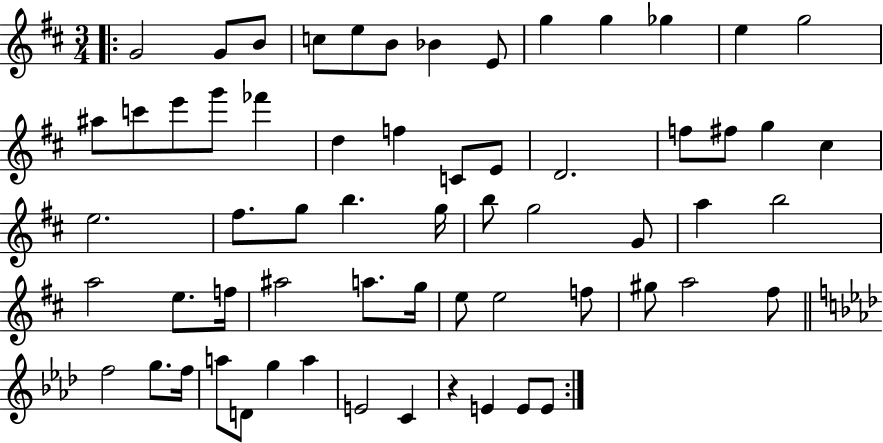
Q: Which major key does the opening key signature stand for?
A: D major